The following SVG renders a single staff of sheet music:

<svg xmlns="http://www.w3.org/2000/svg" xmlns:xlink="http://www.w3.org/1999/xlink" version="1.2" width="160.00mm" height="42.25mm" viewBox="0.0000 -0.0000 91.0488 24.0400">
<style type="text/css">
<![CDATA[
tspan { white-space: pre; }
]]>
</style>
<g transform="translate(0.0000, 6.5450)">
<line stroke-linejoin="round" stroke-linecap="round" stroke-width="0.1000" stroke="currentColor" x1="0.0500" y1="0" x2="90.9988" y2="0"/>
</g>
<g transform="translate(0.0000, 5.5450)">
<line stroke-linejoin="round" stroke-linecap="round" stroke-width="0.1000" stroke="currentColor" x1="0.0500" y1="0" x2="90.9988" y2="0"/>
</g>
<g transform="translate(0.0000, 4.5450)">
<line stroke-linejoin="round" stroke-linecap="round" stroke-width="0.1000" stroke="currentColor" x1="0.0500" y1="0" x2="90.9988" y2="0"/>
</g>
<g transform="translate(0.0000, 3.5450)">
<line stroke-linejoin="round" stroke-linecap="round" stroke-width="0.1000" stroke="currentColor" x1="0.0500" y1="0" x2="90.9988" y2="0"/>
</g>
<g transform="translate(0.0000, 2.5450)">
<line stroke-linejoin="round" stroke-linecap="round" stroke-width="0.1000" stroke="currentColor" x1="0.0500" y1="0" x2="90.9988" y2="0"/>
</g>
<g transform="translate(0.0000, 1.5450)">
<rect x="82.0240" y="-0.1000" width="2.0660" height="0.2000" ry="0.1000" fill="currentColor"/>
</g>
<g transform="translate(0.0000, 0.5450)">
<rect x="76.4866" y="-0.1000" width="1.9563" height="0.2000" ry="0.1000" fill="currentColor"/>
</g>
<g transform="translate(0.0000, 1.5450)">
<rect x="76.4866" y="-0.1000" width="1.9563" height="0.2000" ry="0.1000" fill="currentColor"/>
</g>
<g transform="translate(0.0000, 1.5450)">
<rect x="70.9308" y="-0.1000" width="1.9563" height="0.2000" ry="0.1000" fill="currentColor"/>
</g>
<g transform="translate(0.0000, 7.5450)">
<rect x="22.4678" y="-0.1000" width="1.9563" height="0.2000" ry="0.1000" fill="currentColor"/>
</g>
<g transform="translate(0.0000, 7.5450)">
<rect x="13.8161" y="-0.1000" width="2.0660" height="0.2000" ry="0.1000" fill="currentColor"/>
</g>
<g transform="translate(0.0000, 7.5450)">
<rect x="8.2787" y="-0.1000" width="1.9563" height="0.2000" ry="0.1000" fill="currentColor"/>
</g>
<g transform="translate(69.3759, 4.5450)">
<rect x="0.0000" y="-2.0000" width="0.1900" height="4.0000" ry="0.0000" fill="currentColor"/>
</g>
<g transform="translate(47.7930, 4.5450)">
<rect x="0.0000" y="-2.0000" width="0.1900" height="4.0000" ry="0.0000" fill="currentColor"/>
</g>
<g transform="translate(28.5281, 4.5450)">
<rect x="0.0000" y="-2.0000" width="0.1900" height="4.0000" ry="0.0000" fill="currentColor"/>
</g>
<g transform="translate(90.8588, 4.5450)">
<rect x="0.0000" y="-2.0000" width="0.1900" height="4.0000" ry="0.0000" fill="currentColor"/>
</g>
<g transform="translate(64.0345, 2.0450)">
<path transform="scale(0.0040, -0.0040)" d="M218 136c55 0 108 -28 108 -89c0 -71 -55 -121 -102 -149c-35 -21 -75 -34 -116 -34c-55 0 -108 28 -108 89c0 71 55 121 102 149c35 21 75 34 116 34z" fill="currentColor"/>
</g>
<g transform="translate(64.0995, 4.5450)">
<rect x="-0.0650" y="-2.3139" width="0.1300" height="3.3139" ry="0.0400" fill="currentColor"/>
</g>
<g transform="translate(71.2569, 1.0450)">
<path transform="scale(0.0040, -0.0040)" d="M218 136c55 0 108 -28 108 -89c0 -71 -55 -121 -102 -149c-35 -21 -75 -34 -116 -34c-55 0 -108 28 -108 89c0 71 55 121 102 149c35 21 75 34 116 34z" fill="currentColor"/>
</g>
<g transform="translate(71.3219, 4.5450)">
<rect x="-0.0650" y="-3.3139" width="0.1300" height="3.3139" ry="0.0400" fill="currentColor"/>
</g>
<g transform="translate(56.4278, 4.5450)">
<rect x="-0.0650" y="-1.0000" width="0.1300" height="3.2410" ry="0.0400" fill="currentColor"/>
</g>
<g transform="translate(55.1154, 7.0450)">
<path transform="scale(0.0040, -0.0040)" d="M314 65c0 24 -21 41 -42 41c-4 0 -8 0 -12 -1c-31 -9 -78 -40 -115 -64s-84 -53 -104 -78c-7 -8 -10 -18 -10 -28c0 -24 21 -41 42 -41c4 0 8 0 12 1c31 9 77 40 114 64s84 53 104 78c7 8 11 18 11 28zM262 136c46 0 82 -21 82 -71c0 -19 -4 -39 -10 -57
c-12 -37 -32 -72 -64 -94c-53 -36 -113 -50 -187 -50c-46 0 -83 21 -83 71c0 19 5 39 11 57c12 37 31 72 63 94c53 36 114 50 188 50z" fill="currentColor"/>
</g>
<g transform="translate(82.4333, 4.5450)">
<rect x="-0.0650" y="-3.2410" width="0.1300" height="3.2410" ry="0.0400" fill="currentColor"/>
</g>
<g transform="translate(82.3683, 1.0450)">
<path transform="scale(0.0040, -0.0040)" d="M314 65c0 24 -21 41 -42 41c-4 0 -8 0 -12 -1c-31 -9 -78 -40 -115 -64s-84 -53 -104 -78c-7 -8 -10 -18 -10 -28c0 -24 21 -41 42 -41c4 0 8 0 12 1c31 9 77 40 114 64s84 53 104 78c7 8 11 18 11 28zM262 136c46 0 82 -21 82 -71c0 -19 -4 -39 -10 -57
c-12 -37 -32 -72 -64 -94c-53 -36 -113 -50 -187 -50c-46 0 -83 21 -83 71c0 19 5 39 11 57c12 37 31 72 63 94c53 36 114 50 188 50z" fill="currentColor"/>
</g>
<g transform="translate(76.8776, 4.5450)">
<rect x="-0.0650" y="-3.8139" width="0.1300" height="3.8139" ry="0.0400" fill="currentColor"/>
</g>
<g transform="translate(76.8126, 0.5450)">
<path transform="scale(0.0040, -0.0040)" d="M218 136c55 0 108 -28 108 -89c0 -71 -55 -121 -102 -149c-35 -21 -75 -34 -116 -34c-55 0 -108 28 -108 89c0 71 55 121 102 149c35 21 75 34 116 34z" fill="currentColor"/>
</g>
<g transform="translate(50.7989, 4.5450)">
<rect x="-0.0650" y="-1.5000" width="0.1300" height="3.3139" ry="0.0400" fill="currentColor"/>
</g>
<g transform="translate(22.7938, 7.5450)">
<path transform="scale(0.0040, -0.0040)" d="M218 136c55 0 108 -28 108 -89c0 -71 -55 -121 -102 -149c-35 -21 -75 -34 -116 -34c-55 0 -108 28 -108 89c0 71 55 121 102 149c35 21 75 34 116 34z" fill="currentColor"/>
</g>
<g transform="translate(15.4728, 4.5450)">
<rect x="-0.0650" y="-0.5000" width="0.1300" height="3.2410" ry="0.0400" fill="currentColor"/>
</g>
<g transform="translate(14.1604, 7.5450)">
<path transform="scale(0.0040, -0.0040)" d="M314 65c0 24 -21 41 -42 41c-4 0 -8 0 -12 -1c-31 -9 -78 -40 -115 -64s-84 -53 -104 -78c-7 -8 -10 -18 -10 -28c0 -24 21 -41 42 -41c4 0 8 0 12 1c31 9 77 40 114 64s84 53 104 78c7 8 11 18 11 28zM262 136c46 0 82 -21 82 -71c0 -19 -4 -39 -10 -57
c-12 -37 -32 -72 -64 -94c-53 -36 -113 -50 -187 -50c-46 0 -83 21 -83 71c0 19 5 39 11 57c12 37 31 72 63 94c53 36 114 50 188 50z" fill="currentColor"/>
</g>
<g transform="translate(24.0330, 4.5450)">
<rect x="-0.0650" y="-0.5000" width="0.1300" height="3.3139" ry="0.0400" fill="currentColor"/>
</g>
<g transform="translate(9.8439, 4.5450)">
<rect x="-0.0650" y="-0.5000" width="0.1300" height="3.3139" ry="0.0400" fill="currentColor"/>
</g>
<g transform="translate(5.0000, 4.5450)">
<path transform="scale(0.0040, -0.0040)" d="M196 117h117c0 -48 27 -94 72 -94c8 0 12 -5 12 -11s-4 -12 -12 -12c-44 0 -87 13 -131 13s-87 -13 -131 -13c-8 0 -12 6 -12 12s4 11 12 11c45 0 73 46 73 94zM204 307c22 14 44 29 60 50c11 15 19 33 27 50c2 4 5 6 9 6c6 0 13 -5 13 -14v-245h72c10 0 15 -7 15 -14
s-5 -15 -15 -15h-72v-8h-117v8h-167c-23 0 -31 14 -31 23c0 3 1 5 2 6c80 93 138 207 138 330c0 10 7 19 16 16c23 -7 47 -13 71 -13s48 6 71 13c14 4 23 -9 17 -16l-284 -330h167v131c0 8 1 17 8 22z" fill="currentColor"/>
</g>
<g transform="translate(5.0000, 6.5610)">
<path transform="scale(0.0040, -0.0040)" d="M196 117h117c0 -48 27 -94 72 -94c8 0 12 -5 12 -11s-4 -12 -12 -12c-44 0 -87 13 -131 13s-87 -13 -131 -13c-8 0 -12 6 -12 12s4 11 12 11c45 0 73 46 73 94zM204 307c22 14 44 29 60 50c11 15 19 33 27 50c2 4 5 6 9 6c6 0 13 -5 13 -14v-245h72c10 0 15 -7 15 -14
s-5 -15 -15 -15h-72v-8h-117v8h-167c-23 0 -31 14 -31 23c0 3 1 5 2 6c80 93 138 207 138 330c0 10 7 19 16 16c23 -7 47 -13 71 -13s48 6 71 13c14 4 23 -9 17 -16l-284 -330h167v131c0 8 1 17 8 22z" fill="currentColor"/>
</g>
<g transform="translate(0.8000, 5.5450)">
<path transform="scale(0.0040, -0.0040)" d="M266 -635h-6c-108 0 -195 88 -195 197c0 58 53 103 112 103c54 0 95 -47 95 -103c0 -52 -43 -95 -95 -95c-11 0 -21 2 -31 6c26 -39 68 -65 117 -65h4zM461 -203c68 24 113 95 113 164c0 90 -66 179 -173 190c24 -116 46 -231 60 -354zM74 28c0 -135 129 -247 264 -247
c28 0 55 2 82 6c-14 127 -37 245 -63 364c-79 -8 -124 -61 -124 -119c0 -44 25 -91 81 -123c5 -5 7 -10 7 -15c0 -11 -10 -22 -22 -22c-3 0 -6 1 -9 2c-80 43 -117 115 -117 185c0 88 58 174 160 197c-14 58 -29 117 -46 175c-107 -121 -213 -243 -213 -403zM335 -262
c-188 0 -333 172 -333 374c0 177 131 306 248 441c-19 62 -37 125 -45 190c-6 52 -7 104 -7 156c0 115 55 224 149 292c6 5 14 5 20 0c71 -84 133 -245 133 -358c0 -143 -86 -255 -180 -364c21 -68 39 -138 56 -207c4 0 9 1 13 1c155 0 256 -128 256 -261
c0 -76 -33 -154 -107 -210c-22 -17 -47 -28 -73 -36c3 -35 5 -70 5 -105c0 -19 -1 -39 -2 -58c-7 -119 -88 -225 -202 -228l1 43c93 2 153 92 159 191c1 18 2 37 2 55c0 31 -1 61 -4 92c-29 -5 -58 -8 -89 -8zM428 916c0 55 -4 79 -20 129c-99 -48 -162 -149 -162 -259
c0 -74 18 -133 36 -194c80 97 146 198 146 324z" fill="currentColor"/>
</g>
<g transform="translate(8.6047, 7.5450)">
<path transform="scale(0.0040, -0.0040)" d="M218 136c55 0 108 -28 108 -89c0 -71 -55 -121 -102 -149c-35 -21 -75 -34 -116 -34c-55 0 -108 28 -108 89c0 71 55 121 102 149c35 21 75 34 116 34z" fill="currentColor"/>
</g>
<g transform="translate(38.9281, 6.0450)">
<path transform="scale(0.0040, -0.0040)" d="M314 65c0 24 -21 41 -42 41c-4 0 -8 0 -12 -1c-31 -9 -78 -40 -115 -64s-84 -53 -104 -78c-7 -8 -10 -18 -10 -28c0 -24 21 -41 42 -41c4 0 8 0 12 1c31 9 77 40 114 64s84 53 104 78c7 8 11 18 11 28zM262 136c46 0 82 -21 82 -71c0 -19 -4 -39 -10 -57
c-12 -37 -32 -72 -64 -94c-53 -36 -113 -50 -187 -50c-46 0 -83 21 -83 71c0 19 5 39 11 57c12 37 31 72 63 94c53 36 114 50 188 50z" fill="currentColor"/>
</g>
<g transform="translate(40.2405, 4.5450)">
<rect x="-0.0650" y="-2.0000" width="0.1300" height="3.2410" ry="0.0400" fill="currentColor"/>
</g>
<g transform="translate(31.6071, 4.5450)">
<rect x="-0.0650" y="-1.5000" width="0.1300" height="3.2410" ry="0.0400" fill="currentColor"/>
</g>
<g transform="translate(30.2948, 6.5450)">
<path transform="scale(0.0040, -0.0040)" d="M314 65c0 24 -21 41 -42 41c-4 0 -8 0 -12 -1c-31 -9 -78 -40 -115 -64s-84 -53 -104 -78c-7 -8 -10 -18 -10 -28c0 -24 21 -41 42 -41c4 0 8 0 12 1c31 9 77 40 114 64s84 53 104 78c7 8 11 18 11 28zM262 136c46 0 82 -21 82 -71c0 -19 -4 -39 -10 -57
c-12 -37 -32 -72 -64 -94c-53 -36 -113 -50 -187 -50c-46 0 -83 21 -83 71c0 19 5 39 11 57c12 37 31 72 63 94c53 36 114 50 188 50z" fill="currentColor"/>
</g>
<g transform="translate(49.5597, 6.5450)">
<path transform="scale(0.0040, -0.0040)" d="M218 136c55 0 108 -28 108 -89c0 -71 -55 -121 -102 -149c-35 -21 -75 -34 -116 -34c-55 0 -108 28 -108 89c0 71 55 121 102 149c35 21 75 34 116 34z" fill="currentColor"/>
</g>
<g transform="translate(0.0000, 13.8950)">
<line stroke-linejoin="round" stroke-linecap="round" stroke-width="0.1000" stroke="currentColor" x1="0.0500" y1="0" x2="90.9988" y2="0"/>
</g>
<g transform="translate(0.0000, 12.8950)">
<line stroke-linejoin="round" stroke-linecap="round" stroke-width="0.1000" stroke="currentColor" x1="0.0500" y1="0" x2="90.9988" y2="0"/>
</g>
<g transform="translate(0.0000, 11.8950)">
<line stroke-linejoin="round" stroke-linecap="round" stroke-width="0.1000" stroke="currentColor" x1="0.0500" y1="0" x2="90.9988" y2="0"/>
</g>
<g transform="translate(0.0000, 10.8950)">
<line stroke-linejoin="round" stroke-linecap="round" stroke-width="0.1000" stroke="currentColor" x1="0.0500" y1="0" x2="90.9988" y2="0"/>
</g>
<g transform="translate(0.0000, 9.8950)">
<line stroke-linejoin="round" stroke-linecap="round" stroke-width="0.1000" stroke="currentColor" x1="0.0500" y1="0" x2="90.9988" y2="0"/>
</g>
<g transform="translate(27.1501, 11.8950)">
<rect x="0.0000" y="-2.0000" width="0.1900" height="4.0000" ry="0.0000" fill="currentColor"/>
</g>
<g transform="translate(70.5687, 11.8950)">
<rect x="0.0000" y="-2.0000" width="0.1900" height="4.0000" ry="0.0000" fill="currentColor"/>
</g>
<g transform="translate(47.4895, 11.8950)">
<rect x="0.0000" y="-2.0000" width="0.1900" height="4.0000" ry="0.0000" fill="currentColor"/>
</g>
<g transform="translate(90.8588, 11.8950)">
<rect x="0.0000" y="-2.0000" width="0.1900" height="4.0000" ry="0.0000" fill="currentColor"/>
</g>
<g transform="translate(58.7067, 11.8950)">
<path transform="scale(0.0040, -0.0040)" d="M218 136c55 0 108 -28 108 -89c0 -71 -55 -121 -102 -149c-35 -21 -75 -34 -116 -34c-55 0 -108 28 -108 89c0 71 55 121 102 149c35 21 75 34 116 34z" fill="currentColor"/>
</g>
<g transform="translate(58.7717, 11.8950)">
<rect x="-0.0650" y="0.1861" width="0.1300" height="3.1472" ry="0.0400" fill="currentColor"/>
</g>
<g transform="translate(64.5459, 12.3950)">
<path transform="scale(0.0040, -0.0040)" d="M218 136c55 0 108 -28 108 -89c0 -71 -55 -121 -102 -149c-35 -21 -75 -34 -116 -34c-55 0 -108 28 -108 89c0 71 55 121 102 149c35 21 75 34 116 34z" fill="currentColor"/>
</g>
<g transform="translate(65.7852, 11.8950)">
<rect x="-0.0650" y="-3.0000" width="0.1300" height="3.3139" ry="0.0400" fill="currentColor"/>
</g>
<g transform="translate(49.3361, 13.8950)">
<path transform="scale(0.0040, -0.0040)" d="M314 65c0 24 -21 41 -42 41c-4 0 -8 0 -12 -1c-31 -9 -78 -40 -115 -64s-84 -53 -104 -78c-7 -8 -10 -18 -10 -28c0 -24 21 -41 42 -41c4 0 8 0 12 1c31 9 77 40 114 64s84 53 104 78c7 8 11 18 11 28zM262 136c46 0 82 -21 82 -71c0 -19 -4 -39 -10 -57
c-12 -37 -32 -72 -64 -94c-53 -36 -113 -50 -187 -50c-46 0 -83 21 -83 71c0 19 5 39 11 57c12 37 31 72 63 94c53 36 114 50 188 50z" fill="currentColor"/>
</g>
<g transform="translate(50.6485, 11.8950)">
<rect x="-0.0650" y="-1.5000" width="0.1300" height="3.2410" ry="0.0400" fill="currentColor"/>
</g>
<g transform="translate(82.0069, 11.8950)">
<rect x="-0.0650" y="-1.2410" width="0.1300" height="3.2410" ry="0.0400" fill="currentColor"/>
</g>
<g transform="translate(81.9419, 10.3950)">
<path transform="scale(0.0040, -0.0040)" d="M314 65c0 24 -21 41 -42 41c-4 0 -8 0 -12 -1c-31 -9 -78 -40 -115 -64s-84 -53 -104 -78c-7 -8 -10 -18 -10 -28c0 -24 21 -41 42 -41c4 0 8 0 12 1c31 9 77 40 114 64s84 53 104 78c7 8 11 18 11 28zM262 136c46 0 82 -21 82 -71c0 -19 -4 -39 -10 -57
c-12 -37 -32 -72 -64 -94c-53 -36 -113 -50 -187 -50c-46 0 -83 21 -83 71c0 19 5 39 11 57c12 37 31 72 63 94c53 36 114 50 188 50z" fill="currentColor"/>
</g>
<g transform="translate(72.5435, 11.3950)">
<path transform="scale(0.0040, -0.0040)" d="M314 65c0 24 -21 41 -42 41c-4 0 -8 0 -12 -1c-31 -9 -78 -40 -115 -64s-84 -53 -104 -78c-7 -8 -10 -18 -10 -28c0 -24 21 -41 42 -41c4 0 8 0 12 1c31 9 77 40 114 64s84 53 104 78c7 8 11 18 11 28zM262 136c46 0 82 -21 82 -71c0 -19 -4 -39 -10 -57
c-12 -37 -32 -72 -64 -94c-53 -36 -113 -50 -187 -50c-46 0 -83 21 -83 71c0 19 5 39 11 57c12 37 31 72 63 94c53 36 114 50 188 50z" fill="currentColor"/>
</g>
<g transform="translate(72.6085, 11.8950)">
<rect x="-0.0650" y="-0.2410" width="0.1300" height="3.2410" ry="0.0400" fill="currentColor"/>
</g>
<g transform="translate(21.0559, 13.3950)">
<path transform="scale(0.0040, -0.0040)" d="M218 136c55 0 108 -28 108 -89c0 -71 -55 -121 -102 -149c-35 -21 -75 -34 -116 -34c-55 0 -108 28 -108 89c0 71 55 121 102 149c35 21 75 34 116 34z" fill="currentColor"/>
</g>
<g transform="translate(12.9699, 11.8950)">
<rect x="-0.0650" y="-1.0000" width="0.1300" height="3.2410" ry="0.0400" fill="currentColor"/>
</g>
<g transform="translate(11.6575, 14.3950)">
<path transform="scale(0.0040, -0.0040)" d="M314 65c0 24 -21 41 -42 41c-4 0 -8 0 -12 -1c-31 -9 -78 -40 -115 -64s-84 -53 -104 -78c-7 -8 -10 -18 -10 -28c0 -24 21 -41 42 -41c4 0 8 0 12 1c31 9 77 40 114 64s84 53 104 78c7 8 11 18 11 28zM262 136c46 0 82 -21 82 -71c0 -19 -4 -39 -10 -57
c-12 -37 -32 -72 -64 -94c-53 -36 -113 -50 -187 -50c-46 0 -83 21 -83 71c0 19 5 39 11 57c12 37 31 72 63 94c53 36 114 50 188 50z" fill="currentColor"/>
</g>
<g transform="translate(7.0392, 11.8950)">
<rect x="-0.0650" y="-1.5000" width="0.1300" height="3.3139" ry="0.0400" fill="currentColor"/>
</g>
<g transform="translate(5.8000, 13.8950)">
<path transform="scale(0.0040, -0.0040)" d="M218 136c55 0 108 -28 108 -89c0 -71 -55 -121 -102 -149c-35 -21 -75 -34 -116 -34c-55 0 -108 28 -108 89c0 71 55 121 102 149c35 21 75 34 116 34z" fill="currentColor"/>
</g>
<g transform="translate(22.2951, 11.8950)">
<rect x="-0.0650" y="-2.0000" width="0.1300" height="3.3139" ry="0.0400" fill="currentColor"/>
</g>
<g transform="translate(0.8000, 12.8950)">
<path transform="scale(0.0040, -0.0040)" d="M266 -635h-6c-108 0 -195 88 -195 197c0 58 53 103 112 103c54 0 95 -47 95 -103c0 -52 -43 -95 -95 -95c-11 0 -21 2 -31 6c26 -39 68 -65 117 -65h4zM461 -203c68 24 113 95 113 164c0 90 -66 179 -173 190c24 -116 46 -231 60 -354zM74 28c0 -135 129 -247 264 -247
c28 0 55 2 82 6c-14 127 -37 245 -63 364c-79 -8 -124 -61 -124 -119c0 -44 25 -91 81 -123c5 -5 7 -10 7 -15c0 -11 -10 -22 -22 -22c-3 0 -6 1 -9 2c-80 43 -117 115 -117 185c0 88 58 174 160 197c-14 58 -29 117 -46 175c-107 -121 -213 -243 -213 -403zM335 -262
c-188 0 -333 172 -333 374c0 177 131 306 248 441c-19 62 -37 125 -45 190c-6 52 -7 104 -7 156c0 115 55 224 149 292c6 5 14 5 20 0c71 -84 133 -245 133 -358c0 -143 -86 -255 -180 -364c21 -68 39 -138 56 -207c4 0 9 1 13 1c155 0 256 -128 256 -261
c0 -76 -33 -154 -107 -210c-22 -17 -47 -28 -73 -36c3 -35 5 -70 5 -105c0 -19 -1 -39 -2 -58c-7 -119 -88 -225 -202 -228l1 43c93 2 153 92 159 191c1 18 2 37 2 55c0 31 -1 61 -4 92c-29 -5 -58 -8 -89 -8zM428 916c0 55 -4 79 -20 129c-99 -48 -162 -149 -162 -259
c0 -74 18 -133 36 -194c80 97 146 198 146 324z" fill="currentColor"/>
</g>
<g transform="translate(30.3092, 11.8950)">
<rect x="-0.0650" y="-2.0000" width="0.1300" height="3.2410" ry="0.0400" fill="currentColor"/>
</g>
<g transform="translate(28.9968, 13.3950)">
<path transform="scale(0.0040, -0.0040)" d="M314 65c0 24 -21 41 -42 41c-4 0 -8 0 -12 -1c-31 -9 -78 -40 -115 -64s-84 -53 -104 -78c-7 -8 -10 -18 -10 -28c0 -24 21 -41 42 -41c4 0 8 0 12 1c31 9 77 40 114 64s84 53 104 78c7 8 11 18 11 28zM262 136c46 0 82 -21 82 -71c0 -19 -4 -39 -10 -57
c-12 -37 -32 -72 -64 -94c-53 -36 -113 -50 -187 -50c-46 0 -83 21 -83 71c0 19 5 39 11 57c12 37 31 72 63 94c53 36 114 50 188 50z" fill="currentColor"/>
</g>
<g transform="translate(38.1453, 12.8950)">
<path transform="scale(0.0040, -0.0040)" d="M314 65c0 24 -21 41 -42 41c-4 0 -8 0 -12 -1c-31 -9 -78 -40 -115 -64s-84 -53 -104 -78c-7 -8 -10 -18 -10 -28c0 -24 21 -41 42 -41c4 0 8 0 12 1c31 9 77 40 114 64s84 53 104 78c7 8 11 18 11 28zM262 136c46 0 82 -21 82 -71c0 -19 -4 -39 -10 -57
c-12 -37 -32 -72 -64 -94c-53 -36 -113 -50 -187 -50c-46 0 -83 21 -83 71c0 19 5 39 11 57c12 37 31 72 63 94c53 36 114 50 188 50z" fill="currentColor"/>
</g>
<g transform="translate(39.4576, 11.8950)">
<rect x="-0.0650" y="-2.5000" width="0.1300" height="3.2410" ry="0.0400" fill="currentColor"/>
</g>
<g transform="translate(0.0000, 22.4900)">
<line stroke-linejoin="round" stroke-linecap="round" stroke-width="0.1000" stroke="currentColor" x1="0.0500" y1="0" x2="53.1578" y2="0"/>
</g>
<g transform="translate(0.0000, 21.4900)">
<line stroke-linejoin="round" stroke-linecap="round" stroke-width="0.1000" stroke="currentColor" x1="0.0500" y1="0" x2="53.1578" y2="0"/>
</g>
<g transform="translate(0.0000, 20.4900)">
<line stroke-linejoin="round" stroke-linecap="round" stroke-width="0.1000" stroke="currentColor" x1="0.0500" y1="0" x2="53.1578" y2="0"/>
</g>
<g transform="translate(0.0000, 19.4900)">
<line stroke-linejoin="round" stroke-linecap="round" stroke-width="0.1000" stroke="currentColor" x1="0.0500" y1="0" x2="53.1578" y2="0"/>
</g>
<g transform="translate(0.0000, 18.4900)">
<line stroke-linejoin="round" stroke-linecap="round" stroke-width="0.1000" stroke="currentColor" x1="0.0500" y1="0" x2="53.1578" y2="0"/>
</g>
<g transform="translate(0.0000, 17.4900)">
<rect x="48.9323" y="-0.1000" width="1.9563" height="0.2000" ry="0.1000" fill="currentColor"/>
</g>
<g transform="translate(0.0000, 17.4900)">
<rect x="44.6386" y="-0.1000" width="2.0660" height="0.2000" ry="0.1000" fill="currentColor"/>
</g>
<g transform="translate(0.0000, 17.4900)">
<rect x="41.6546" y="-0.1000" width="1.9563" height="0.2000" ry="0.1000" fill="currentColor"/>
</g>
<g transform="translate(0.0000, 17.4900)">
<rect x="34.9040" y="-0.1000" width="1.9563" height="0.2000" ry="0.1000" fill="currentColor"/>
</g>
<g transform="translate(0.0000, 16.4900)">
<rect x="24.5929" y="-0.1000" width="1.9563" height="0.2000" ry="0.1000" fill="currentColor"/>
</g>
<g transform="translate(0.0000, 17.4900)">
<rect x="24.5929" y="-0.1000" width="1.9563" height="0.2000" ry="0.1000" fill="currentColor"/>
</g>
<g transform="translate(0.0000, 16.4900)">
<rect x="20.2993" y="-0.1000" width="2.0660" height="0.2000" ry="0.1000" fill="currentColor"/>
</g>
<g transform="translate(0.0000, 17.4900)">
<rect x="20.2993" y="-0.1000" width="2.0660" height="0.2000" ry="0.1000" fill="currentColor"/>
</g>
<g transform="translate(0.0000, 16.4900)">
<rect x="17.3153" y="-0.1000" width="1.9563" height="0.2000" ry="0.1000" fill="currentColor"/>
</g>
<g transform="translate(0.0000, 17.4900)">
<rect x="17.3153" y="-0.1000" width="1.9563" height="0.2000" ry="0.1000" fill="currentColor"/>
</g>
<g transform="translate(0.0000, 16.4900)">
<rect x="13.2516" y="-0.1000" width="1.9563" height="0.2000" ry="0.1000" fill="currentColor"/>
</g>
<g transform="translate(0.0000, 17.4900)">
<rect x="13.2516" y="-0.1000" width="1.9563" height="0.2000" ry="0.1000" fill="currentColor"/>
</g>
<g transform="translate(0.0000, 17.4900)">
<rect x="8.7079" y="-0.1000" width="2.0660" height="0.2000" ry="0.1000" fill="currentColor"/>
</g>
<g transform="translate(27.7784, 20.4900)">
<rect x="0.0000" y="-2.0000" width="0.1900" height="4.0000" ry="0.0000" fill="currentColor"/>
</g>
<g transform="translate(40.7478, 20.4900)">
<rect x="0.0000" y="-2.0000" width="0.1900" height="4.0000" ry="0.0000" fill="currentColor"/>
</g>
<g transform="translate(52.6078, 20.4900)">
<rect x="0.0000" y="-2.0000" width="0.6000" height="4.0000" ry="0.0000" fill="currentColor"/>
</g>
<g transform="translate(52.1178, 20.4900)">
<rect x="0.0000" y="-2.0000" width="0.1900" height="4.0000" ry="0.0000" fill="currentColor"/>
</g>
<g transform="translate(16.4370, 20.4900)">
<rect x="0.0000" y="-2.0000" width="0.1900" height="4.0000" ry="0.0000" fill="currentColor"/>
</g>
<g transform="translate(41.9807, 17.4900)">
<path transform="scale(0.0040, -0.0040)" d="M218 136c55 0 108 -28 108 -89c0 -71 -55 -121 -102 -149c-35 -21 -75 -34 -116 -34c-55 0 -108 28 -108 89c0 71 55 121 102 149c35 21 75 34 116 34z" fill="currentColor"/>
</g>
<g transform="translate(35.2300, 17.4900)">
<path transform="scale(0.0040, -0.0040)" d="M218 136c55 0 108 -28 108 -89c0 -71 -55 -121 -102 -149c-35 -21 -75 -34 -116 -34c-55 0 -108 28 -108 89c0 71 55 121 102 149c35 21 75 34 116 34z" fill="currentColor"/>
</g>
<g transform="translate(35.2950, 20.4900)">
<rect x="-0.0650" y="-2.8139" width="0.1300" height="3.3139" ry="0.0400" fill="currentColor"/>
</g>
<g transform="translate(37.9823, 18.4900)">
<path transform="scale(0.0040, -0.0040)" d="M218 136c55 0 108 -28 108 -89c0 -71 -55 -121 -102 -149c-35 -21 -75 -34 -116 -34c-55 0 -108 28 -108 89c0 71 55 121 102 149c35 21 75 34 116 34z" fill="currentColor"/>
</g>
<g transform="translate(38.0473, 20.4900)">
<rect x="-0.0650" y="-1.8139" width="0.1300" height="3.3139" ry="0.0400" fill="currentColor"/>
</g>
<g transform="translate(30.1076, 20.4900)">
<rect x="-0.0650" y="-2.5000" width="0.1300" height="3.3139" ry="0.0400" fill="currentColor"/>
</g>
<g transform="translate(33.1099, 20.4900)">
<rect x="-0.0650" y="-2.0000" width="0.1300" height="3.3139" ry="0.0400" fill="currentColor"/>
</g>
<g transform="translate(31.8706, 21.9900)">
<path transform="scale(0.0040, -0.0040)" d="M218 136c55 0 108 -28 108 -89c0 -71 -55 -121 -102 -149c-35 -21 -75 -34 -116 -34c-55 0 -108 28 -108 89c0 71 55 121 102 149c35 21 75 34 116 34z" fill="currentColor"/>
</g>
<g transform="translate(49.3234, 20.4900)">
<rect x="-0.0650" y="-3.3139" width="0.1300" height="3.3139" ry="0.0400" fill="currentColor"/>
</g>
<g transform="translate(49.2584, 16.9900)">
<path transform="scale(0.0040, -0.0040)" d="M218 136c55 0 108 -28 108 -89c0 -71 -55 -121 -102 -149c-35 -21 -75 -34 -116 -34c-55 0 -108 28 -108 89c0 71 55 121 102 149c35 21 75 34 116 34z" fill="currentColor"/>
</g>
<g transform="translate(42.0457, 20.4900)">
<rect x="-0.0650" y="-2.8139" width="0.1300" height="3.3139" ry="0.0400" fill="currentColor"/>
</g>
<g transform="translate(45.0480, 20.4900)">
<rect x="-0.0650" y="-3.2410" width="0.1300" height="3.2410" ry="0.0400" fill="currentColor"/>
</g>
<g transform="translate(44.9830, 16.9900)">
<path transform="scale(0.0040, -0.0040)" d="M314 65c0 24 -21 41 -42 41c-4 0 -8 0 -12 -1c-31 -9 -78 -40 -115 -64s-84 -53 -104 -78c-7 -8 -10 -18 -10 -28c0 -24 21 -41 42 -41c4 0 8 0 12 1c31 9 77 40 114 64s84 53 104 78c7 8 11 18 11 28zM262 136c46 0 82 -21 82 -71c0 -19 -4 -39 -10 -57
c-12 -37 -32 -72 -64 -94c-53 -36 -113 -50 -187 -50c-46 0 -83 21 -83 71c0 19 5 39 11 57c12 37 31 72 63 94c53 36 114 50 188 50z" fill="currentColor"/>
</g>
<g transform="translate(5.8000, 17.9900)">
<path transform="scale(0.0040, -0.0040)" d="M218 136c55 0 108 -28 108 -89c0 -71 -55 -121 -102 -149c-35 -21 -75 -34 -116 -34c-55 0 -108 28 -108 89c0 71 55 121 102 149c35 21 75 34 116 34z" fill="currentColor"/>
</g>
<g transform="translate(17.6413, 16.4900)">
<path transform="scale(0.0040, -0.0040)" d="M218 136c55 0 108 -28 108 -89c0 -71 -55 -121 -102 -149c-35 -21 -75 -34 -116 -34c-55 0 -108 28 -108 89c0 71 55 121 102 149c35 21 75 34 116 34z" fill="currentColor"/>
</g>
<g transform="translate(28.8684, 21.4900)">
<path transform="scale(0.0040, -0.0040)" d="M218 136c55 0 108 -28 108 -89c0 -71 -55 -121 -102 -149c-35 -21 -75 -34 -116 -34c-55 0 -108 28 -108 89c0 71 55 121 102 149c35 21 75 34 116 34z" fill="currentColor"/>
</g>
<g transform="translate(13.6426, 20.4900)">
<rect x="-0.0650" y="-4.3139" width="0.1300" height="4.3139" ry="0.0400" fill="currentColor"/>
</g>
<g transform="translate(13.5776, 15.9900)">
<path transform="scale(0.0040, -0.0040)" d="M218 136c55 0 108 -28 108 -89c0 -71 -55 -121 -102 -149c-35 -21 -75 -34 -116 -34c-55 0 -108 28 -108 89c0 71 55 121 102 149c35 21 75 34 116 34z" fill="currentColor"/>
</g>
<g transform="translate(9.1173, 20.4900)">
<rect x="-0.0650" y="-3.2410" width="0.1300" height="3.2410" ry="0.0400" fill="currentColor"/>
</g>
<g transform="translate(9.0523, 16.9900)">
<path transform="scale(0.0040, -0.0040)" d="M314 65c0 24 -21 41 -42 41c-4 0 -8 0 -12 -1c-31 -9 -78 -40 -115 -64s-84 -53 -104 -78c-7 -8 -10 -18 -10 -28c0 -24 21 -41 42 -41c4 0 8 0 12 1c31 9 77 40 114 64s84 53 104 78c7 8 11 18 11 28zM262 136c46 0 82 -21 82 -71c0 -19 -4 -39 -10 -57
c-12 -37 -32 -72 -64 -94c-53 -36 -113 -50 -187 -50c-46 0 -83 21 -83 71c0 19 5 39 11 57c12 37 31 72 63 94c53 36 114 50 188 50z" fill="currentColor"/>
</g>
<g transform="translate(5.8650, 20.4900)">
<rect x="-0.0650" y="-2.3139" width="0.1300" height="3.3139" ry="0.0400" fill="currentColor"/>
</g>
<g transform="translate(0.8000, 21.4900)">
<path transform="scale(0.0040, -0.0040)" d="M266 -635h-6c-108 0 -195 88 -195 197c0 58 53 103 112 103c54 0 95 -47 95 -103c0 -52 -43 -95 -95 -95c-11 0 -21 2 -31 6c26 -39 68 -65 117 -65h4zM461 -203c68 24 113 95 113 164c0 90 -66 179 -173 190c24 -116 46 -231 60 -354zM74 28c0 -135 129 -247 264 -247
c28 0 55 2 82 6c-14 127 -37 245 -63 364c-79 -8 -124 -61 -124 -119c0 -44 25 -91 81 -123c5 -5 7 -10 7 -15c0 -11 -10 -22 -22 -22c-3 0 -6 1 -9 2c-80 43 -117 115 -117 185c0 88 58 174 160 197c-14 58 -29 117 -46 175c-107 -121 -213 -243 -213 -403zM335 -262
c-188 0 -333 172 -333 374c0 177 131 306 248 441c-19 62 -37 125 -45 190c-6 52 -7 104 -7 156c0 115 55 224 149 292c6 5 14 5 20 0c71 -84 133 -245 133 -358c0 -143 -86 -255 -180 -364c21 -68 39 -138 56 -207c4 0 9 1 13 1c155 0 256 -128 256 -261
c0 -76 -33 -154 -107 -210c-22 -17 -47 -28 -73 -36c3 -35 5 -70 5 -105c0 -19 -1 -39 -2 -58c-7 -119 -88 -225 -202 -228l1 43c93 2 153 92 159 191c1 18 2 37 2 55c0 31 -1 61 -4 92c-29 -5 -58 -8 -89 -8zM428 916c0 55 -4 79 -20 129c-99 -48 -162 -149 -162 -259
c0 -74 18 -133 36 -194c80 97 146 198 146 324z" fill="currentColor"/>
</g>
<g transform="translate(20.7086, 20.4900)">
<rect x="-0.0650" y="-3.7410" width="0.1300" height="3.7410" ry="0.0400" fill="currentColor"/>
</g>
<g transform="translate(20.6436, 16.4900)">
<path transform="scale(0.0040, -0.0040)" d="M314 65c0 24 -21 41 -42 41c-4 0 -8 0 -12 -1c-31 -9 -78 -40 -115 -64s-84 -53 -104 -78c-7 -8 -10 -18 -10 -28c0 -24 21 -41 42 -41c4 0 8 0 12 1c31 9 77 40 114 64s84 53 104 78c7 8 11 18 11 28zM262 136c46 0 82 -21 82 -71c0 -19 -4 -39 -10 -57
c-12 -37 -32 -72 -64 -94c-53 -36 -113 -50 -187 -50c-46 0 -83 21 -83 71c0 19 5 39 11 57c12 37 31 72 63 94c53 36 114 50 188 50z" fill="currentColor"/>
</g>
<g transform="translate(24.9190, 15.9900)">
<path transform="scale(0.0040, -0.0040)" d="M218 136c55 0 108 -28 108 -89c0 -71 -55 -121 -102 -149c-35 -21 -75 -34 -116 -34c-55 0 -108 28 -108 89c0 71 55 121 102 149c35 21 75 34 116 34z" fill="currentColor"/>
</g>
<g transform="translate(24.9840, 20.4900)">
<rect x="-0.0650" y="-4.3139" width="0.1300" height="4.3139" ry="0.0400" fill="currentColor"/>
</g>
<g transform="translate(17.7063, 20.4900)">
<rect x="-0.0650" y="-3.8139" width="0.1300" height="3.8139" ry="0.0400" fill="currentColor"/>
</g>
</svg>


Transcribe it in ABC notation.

X:1
T:
M:4/4
L:1/8
K:C
C2 C4 C2 | E4 F4 | E2 D4 g2 | b2 c'2 b4 |
E2 D4 F2 | F4 G4 | E4 B2 A2 | c4 e4 |
g2 b4 d'2 | c'2 c'4 d'2 | G2 F2 a2 f2 | a2 b4 b2 |]